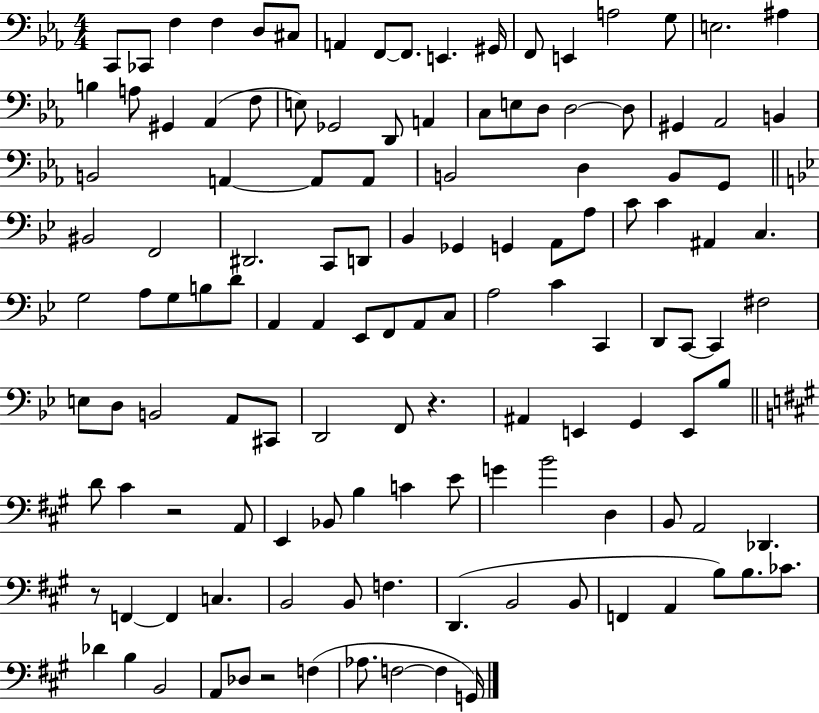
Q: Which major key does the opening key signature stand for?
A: Eb major